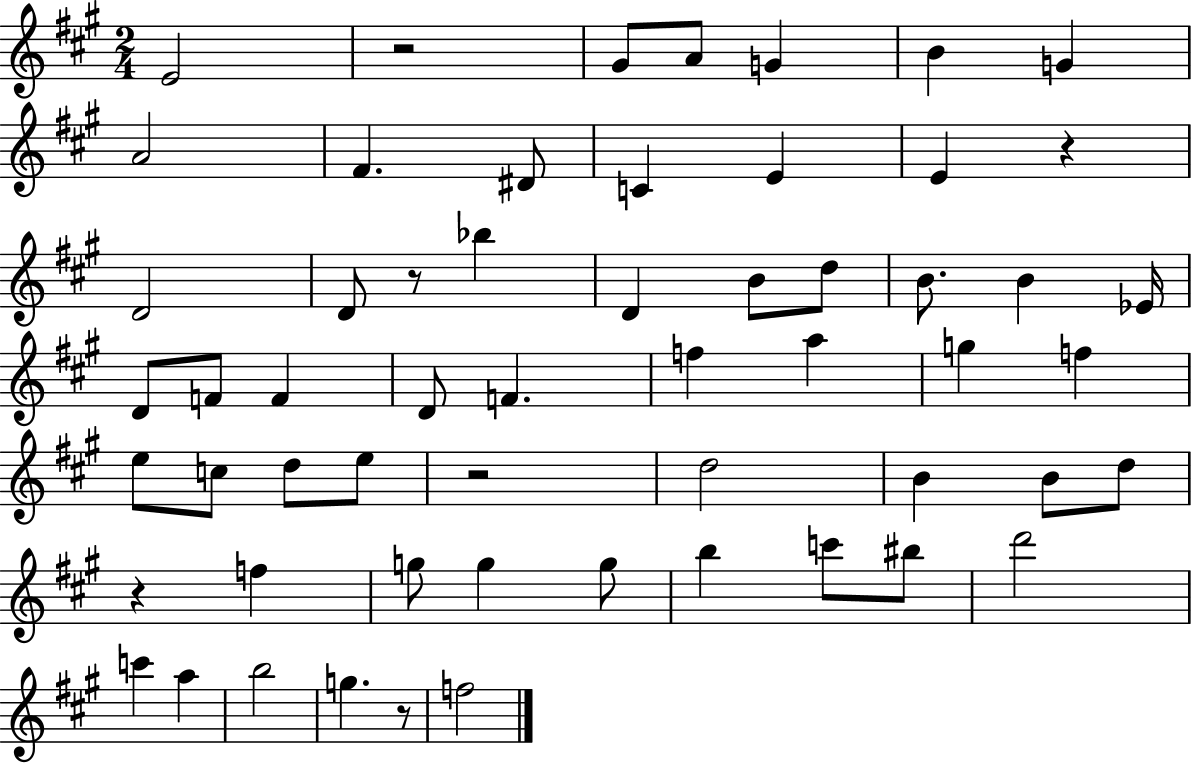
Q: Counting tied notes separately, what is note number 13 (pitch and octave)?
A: D4